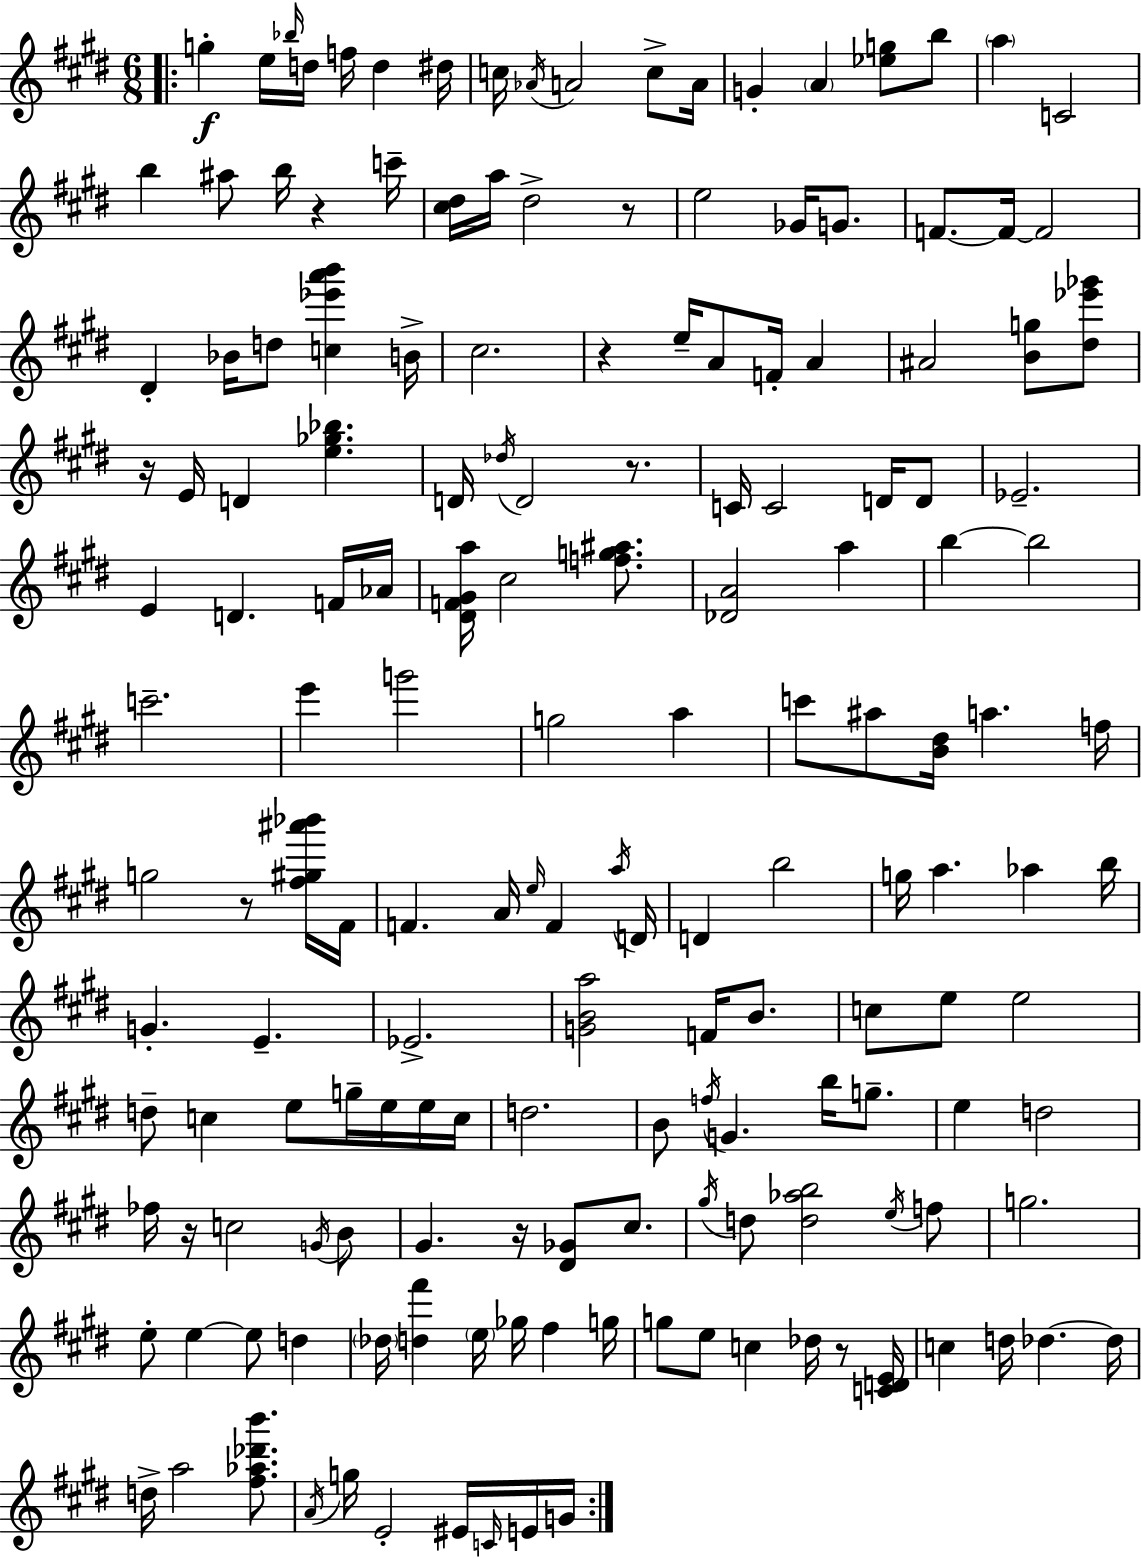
{
  \clef treble
  \numericTimeSignature
  \time 6/8
  \key e \major
  \repeat volta 2 { \bar ".|:" g''4-.\f e''16 \grace { bes''16 } d''16 f''16 d''4 dis''16 | c''16 \acciaccatura { aes'16 } a'2 c''8-> a'16 | g'4-. \parenthesize a'4 <ees'' g''>8 b''8 | \parenthesize a''4 c'2 | \break b''4 ais''8 b''16 r4 c'''16-- | <cis'' dis''>16 a''16 dis''2-> r8 | e''2 ges'16 g'8. | f'8.~ f'16~ f'2 | \break dis'4-. bes'16 d''8 <c'' ees''' a''' b'''>4 b'16-> | cis''2. | r4 e''16-- a'8 f'16-. a'4 | ais'2 <b' g''>8 <dis'' ees''' ges'''>8 | \break r16 e'16 d'4 <e'' ges'' bes''>4. | d'16 \acciaccatura { des''16 } d'2 r8. | c'16 c'2 d'16 d'8 | ees'2.-- | \break e'4 d'4. f'16 aes'16 | <dis' f' gis' a''>16 cis''2 <f'' g'' ais''>8. | <des' a'>2 a''4 | b''4~ b''2 | \break c'''2.-- | e'''4 g'''2 | g''2 a''4 | c'''8 ais''8 <b' dis''>16 a''4. f''16 | \break g''2 r8 <fis'' gis'' ais''' bes'''>16 fis'16 | f'4. a'16 \grace { e''16 } f'4 \acciaccatura { a''16 } d'16 | d'4 b''2 | g''16 a''4. aes''4 b''16 | \break g'4.-. e'4.-- | ees'2.-> | <g' b' a''>2 f'16 b'8. | c''8 e''8 e''2 | \break d''8-- c''4 e''8 g''16-- e''16 e''16 c''16 | d''2. | b'8 \acciaccatura { f''16 } g'4. b''16 g''8.-- | e''4 d''2 | \break fes''16 r16 c''2 \acciaccatura { g'16 } b'8 | gis'4. r16 <dis' ges'>8 cis''8. | \acciaccatura { gis''16 } d''8 <d'' aes'' b''>2 \acciaccatura { e''16 } f''8 | g''2. | \break e''8-. e''4~ e''8 d''4 | \parenthesize des''16 <d'' fis'''>4 \parenthesize e''16 ges''16 fis''4 g''16 | g''8 e''8 c''4 des''16 r8 <c' d' e'>16 | c''4 d''16 des''4.~ des''16 | \break d''16-> a''2 <fis'' aes'' des''' b'''>8. | \acciaccatura { a'16 } g''16 e'2-. eis'16 \grace { c'16 } e'16 g'16 | }
}